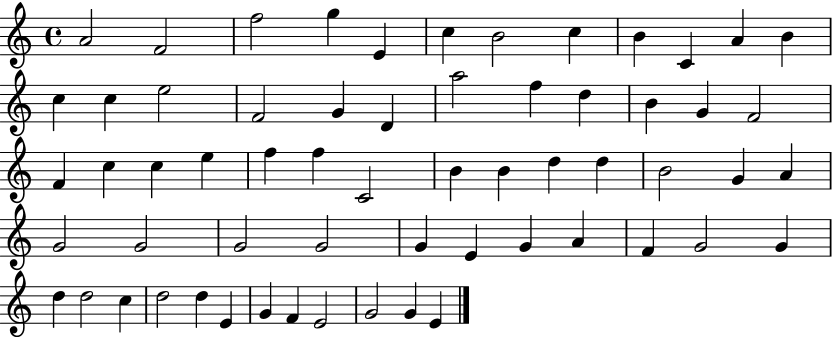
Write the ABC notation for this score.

X:1
T:
M:C
L:1/8
K:C
A4 F4 | f4 g2 E2 | c2 B4 c2 | B2 C2 A2 B2 |
c2 c2 e4 | F4 G2 D2 | a4 f2 d2 | B2 G2 F4 |
F2 c2 c2 e2 | f2 f2 C4 | B2 B2 d2 d2 | B4 G2 A2 |
G4 G4 | G4 G4 | G2 E2 G2 A2 | F2 G4 G2 |
d2 d4 c2 | d4 d2 E2 | G2 F2 E4 | G4 G2 E2 |]